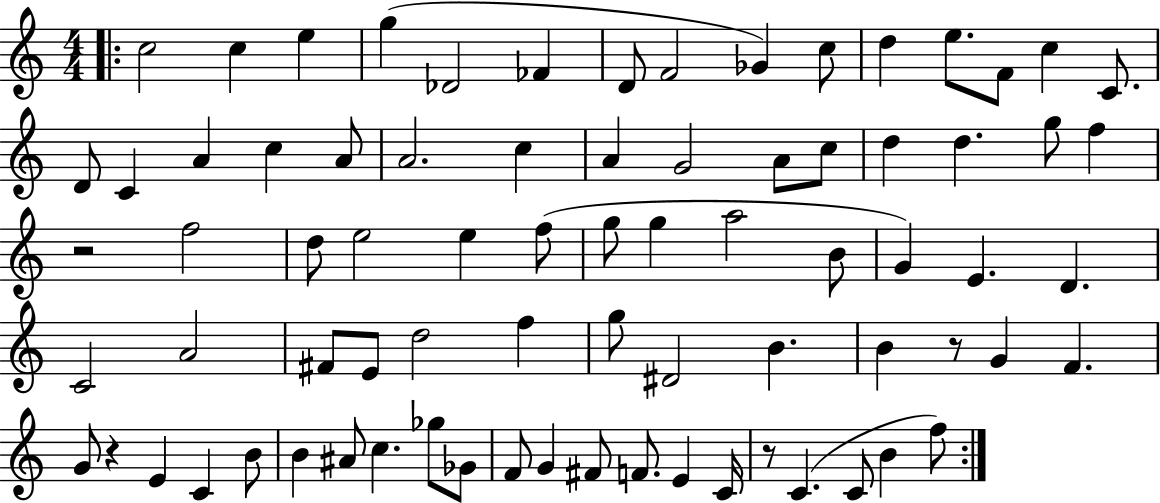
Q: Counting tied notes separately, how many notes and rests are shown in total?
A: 77